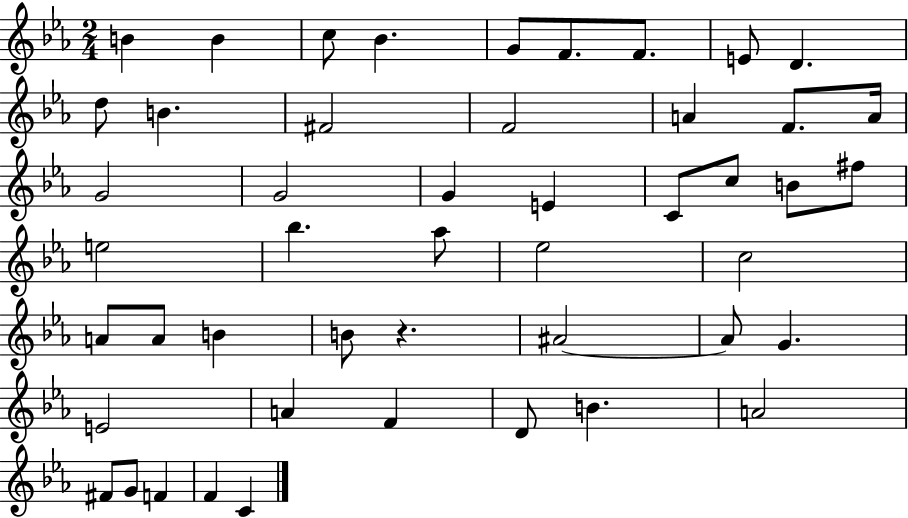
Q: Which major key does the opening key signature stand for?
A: Eb major